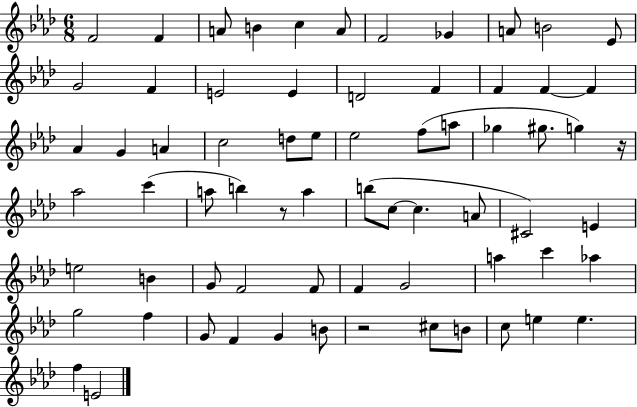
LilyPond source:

{
  \clef treble
  \numericTimeSignature
  \time 6/8
  \key aes \major
  f'2 f'4 | a'8 b'4 c''4 a'8 | f'2 ges'4 | a'8 b'2 ees'8 | \break g'2 f'4 | e'2 e'4 | d'2 f'4 | f'4 f'4~ f'4 | \break aes'4 g'4 a'4 | c''2 d''8 ees''8 | ees''2 f''8( a''8 | ges''4 gis''8. g''4) r16 | \break aes''2 c'''4( | a''8 b''4) r8 a''4 | b''8( c''8~ c''4. a'8 | cis'2) e'4 | \break e''2 b'4 | g'8 f'2 f'8 | f'4 g'2 | a''4 c'''4 aes''4 | \break g''2 f''4 | g'8 f'4 g'4 b'8 | r2 cis''8 b'8 | c''8 e''4 e''4. | \break f''4 e'2 | \bar "|."
}